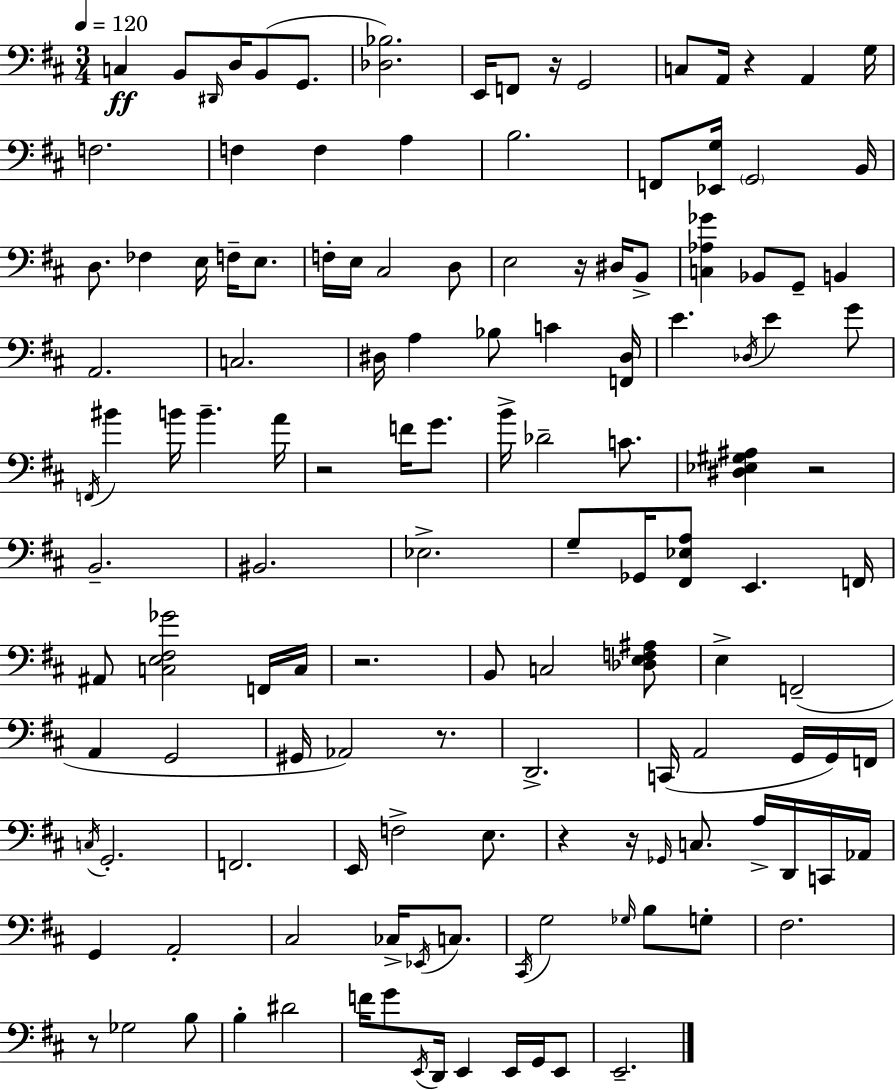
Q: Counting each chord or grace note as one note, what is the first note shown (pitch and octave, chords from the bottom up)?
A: C3